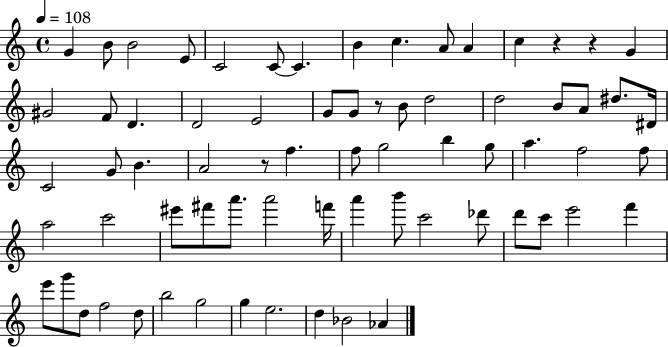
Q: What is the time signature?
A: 4/4